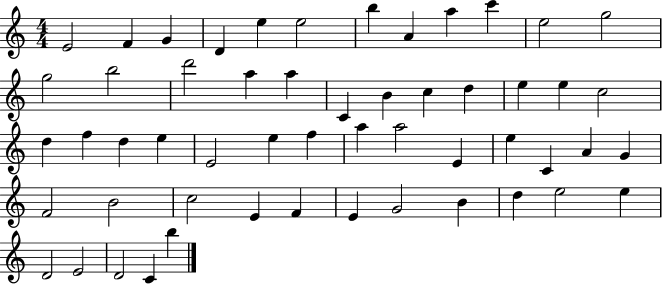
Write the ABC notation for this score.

X:1
T:
M:4/4
L:1/8
K:C
E4 F2 G2 | D2 e2 e4 | b2 A2 a2 c'2 | e4 g4 |
g4 b4 | d'4 a2 a2 | C2 B2 c2 d2 | e2 e2 c4 |
d2 f2 d2 e2 | E4 e2 f2 | a2 a4 E2 | e2 C2 A2 G2 |
F4 B4 | c4 E2 F2 | E2 G4 B2 | d2 e4 e2 |
D4 E4 | D4 C2 b2 |]